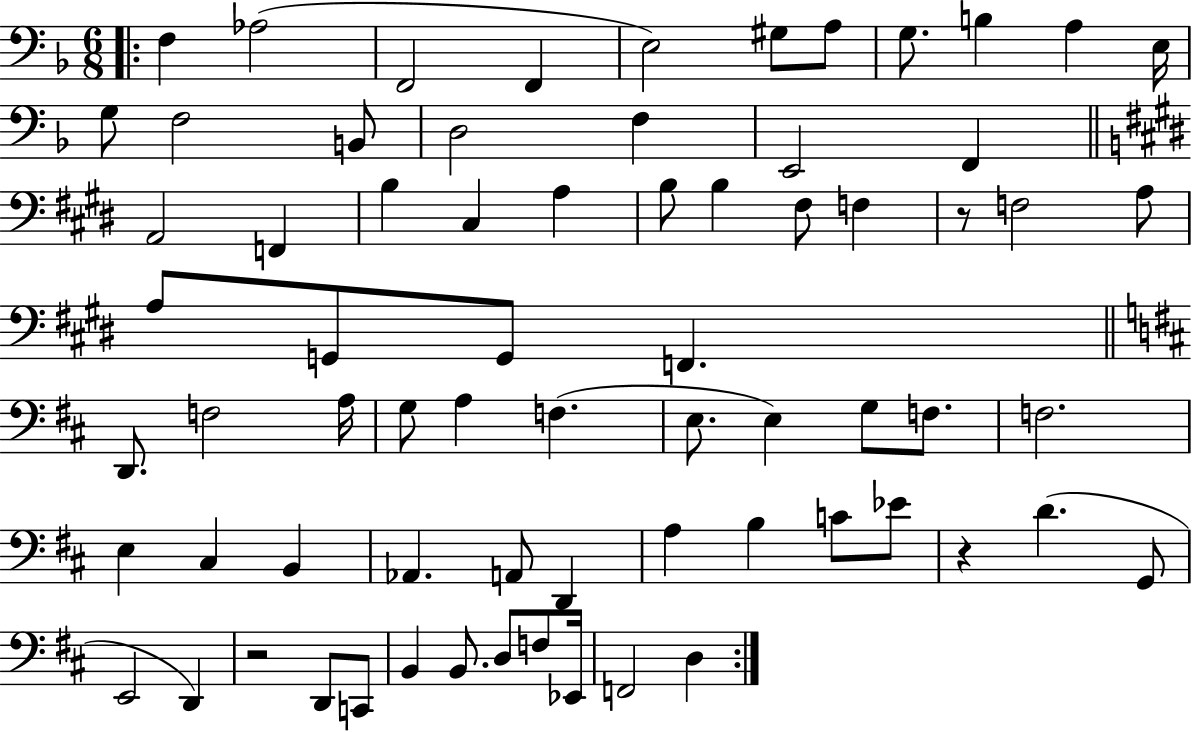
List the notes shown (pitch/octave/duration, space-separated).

F3/q Ab3/h F2/h F2/q E3/h G#3/e A3/e G3/e. B3/q A3/q E3/s G3/e F3/h B2/e D3/h F3/q E2/h F2/q A2/h F2/q B3/q C#3/q A3/q B3/e B3/q F#3/e F3/q R/e F3/h A3/e A3/e G2/e G2/e F2/q. D2/e. F3/h A3/s G3/e A3/q F3/q. E3/e. E3/q G3/e F3/e. F3/h. E3/q C#3/q B2/q Ab2/q. A2/e D2/q A3/q B3/q C4/e Eb4/e R/q D4/q. G2/e E2/h D2/q R/h D2/e C2/e B2/q B2/e. D3/e F3/e Eb2/s F2/h D3/q